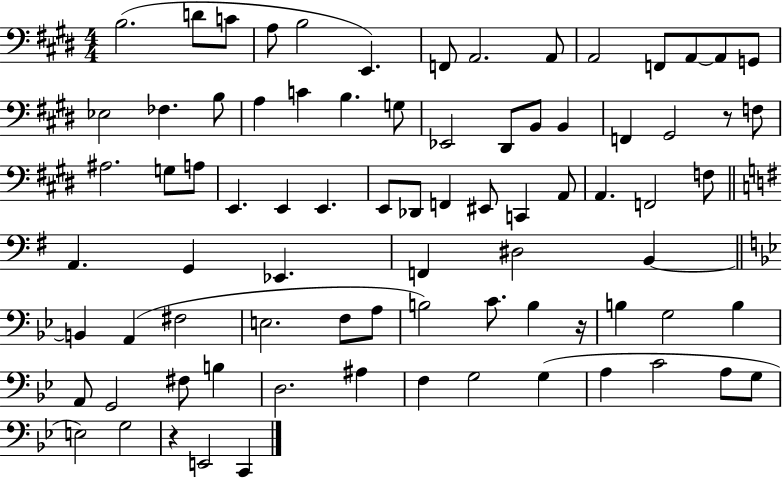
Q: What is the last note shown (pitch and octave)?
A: C2